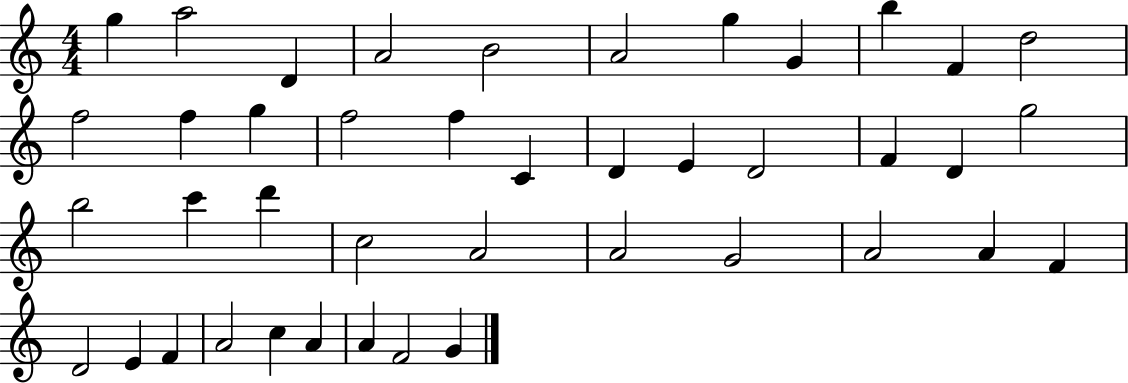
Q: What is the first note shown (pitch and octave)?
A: G5